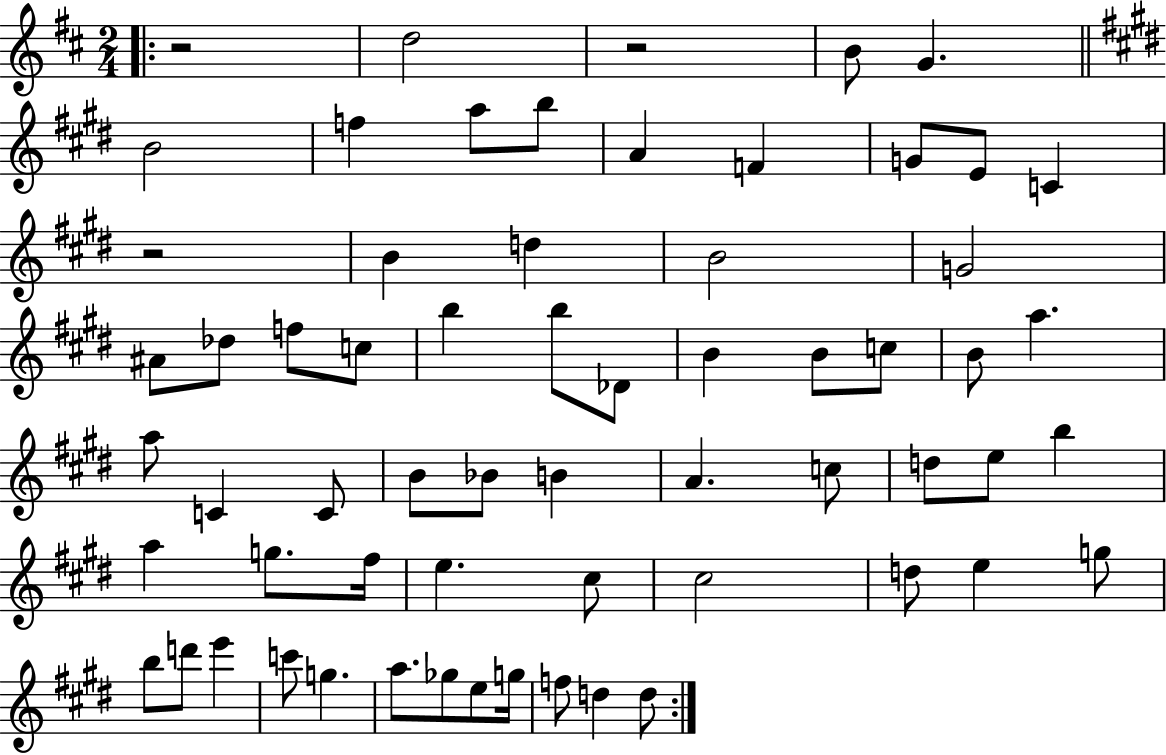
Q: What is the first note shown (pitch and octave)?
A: D5